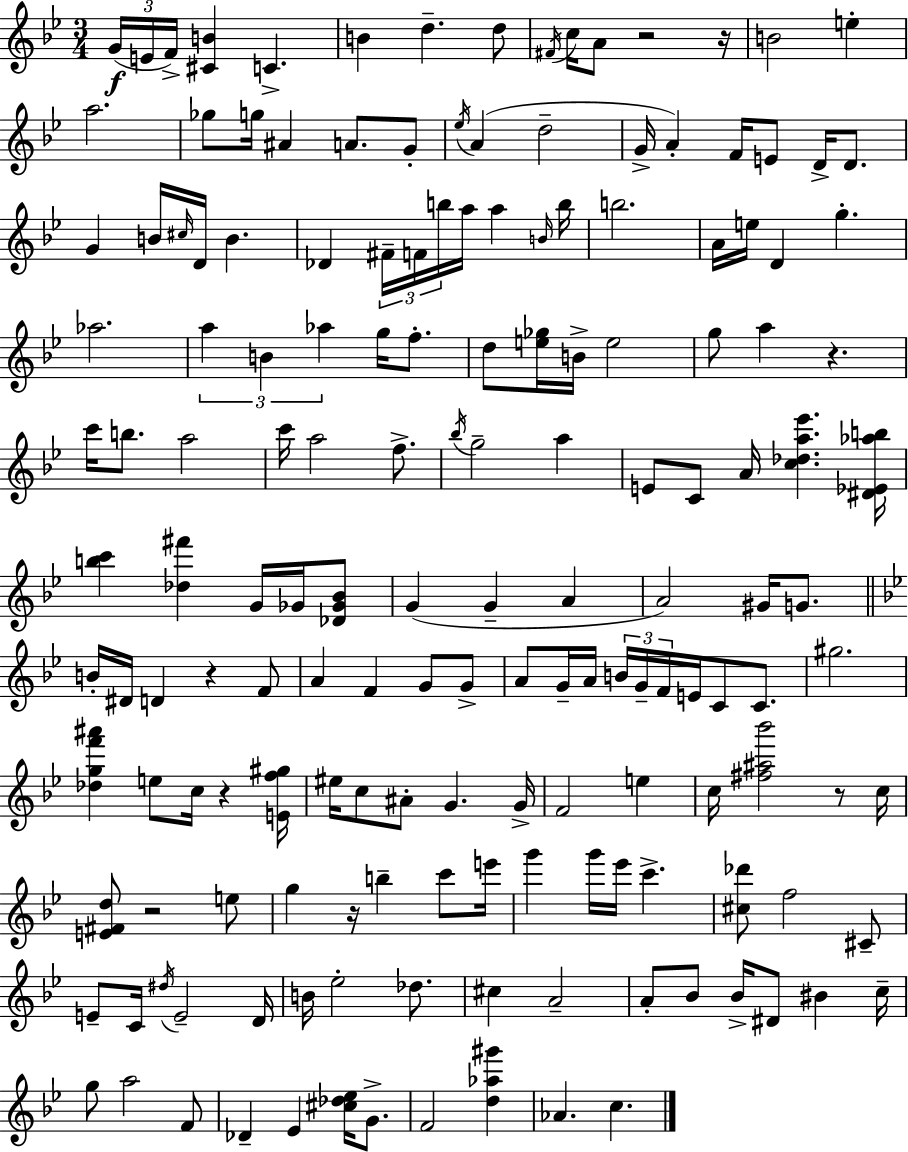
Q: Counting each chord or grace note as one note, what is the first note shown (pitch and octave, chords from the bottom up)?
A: G4